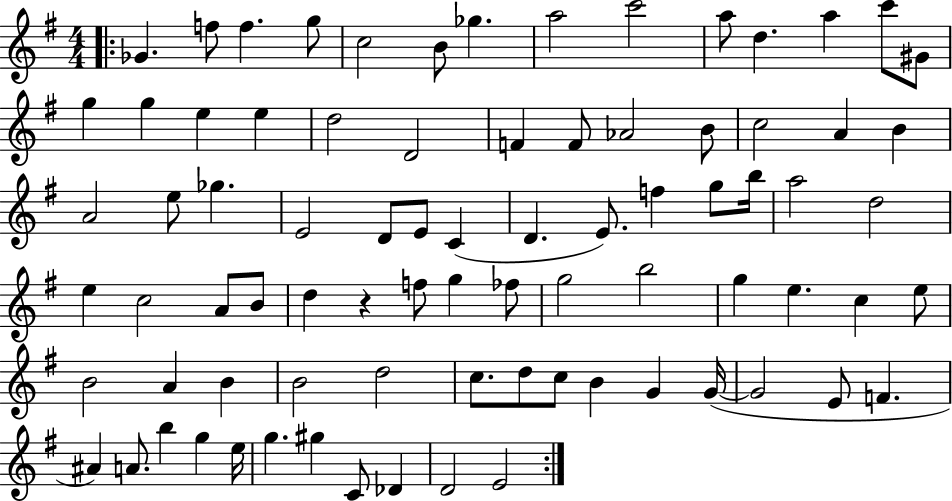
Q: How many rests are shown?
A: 1